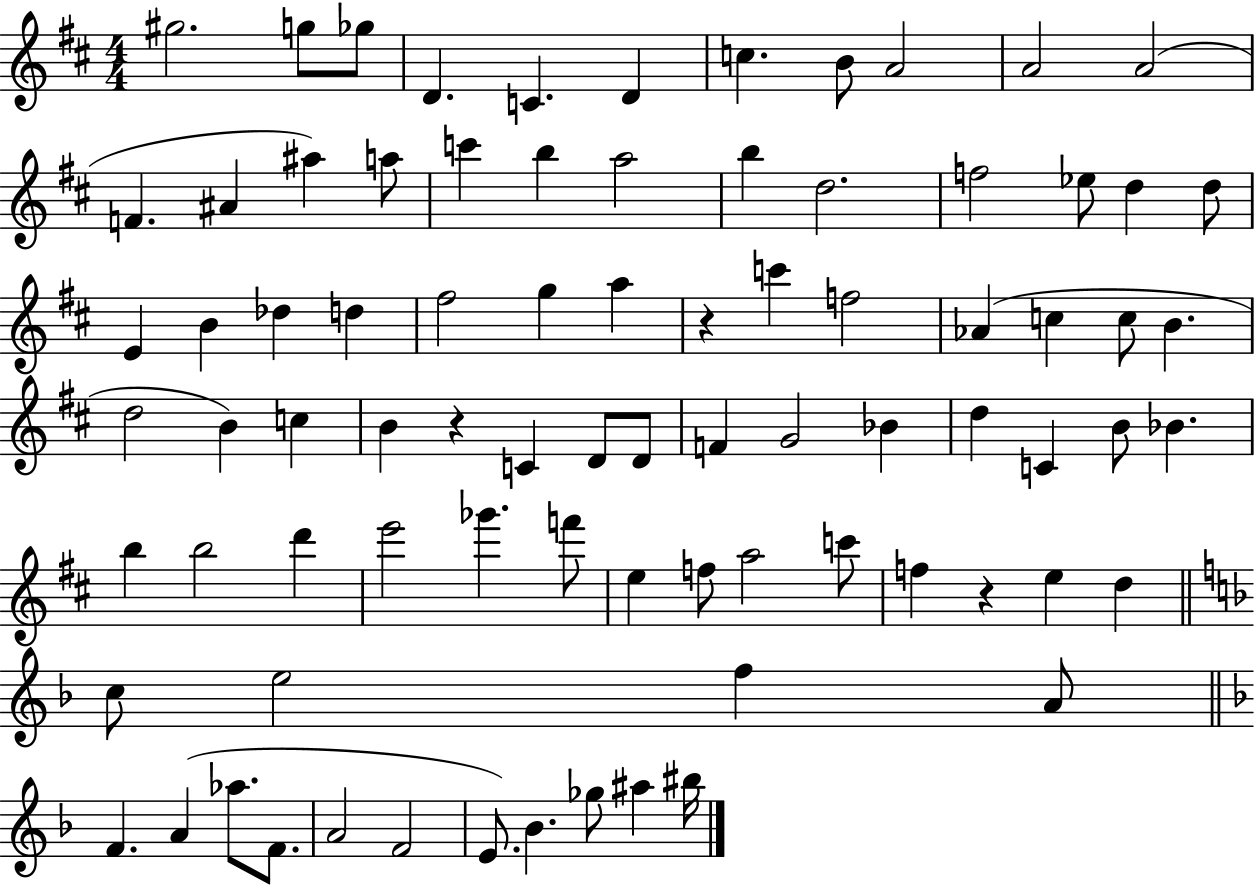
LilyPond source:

{
  \clef treble
  \numericTimeSignature
  \time 4/4
  \key d \major
  gis''2. g''8 ges''8 | d'4. c'4. d'4 | c''4. b'8 a'2 | a'2 a'2( | \break f'4. ais'4 ais''4) a''8 | c'''4 b''4 a''2 | b''4 d''2. | f''2 ees''8 d''4 d''8 | \break e'4 b'4 des''4 d''4 | fis''2 g''4 a''4 | r4 c'''4 f''2 | aes'4( c''4 c''8 b'4. | \break d''2 b'4) c''4 | b'4 r4 c'4 d'8 d'8 | f'4 g'2 bes'4 | d''4 c'4 b'8 bes'4. | \break b''4 b''2 d'''4 | e'''2 ges'''4. f'''8 | e''4 f''8 a''2 c'''8 | f''4 r4 e''4 d''4 | \break \bar "||" \break \key f \major c''8 e''2 f''4 a'8 | \bar "||" \break \key d \minor f'4. a'4( aes''8. f'8. | a'2 f'2 | e'8.) bes'4. ges''8 ais''4 bis''16 | \bar "|."
}